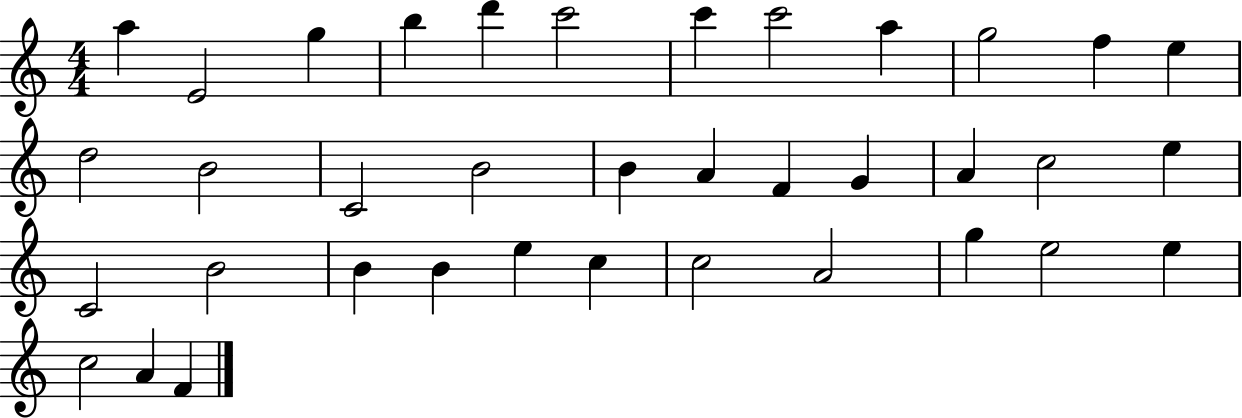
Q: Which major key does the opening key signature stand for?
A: C major